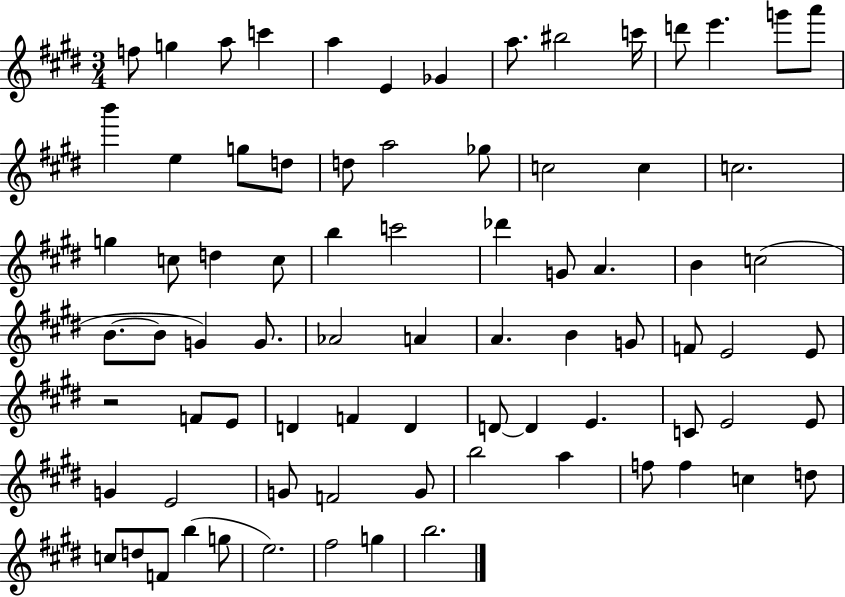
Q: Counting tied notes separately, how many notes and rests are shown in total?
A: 79